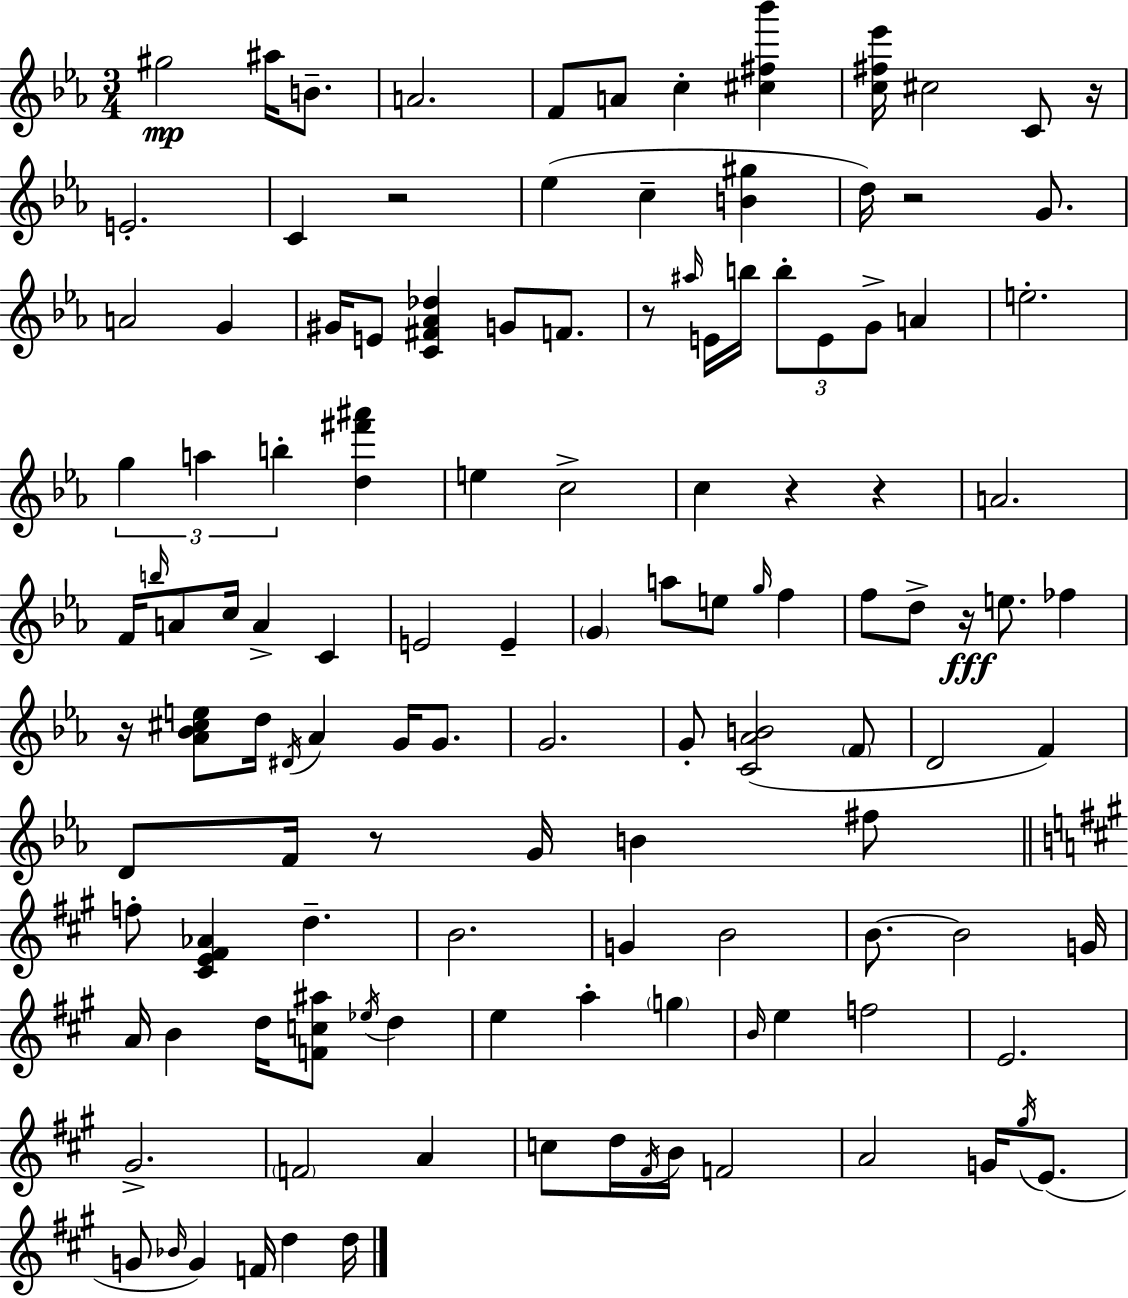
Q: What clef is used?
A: treble